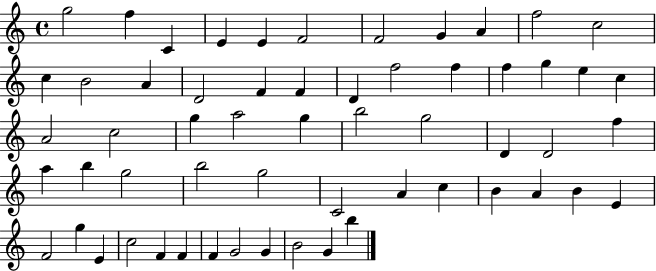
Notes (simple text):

G5/h F5/q C4/q E4/q E4/q F4/h F4/h G4/q A4/q F5/h C5/h C5/q B4/h A4/q D4/h F4/q F4/q D4/q F5/h F5/q F5/q G5/q E5/q C5/q A4/h C5/h G5/q A5/h G5/q B5/h G5/h D4/q D4/h F5/q A5/q B5/q G5/h B5/h G5/h C4/h A4/q C5/q B4/q A4/q B4/q E4/q F4/h G5/q E4/q C5/h F4/q F4/q F4/q G4/h G4/q B4/h G4/q B5/q